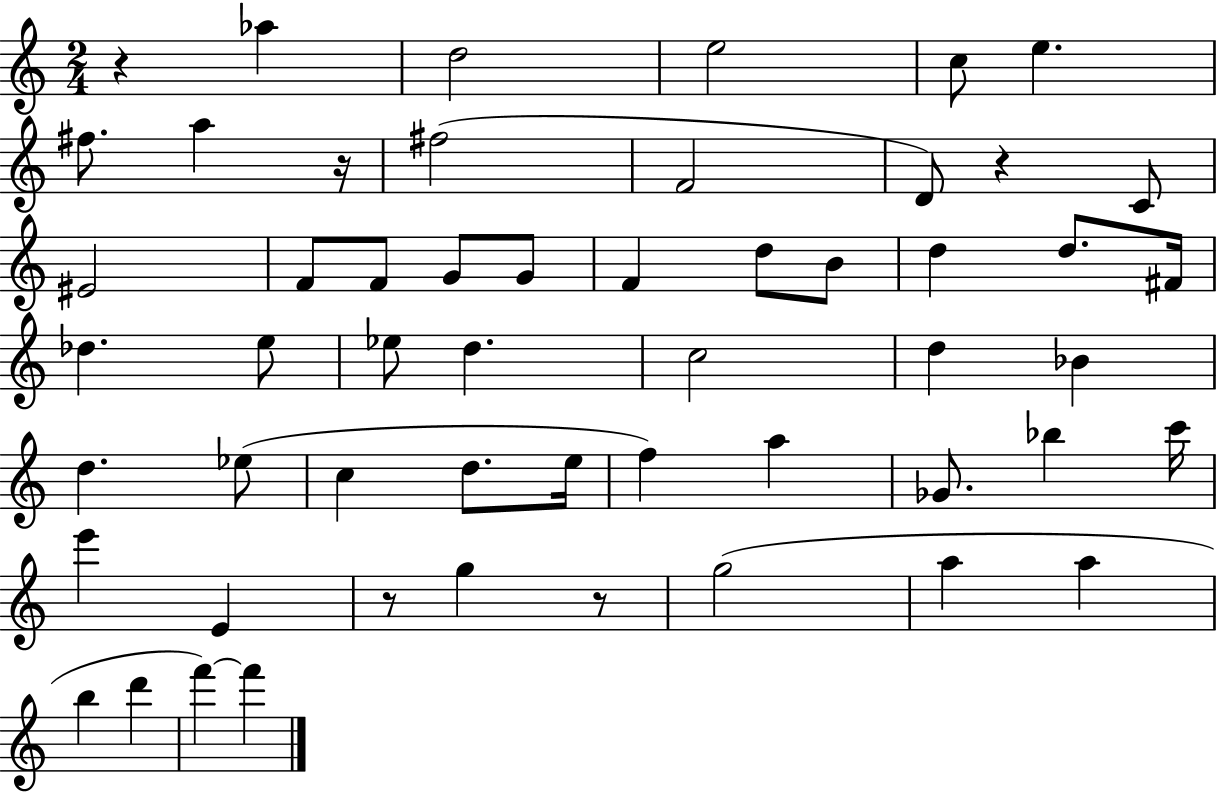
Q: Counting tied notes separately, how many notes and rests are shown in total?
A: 54